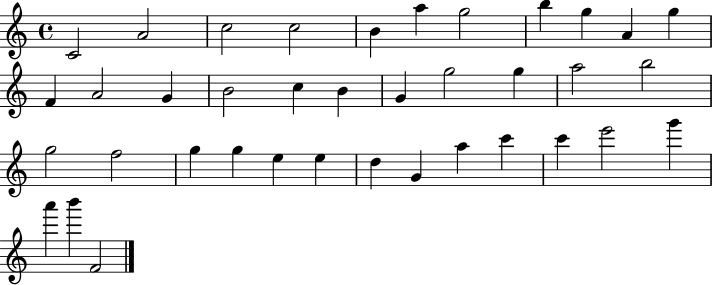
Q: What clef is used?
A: treble